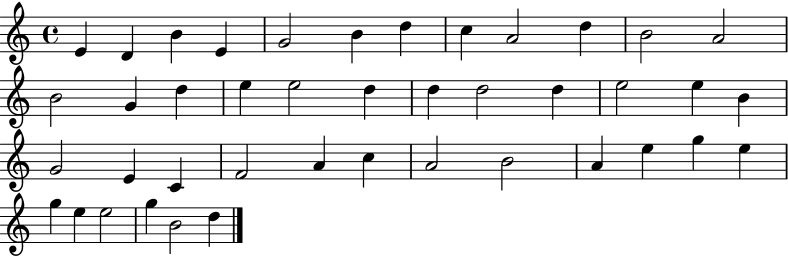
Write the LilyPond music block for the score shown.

{
  \clef treble
  \time 4/4
  \defaultTimeSignature
  \key c \major
  e'4 d'4 b'4 e'4 | g'2 b'4 d''4 | c''4 a'2 d''4 | b'2 a'2 | \break b'2 g'4 d''4 | e''4 e''2 d''4 | d''4 d''2 d''4 | e''2 e''4 b'4 | \break g'2 e'4 c'4 | f'2 a'4 c''4 | a'2 b'2 | a'4 e''4 g''4 e''4 | \break g''4 e''4 e''2 | g''4 b'2 d''4 | \bar "|."
}